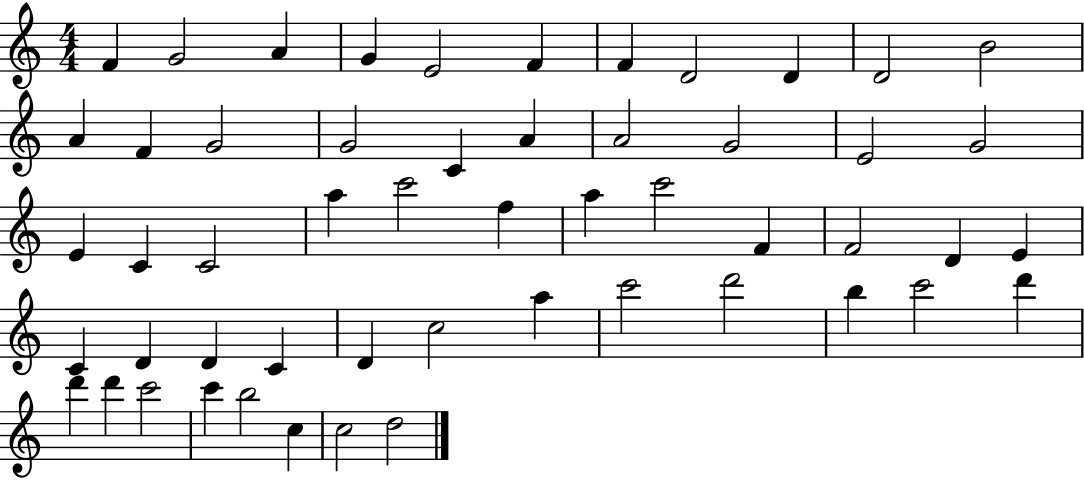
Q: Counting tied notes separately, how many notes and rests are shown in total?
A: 53